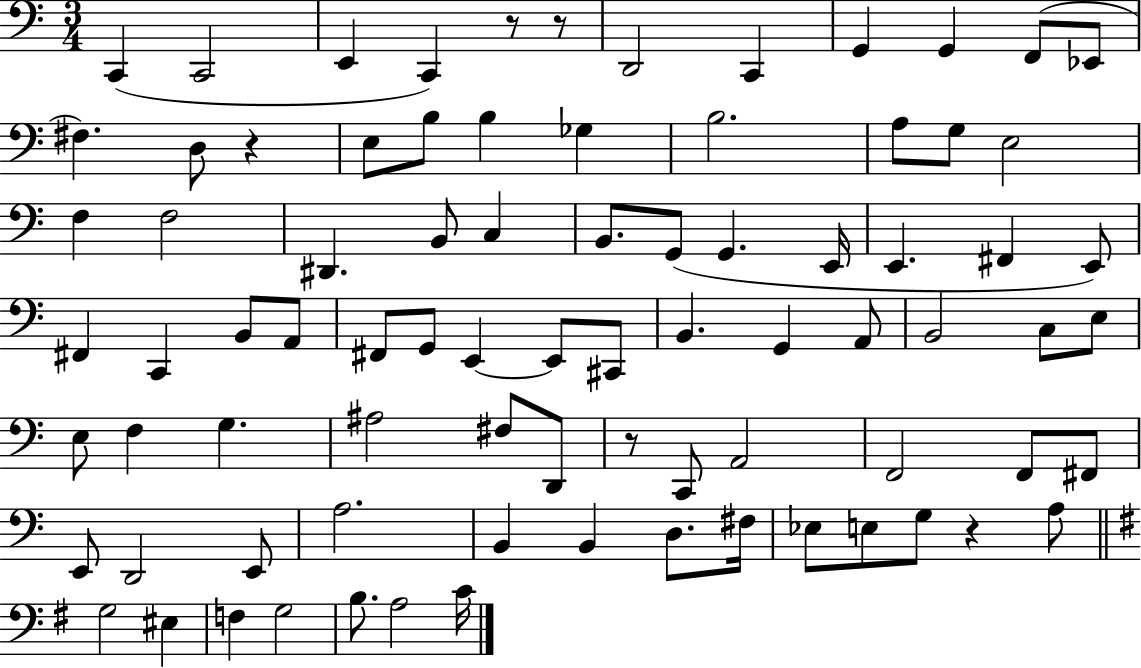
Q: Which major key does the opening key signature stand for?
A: C major